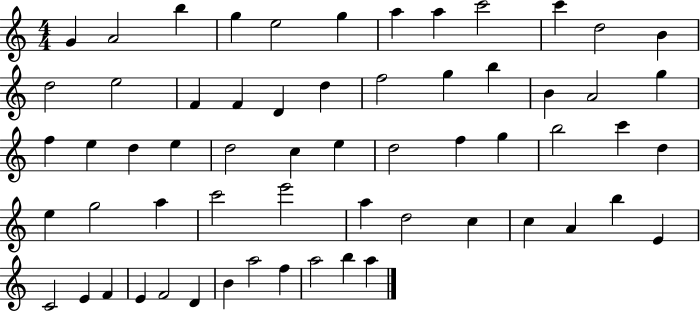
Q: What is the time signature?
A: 4/4